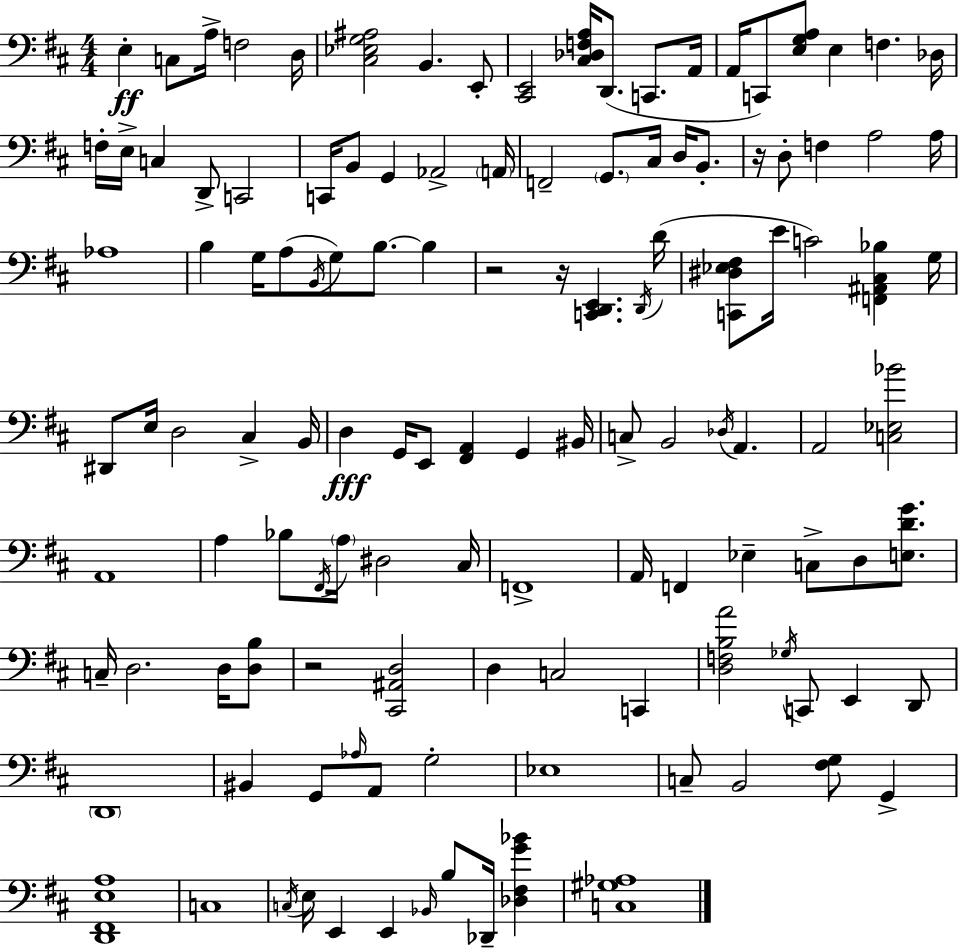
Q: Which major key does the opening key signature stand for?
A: D major